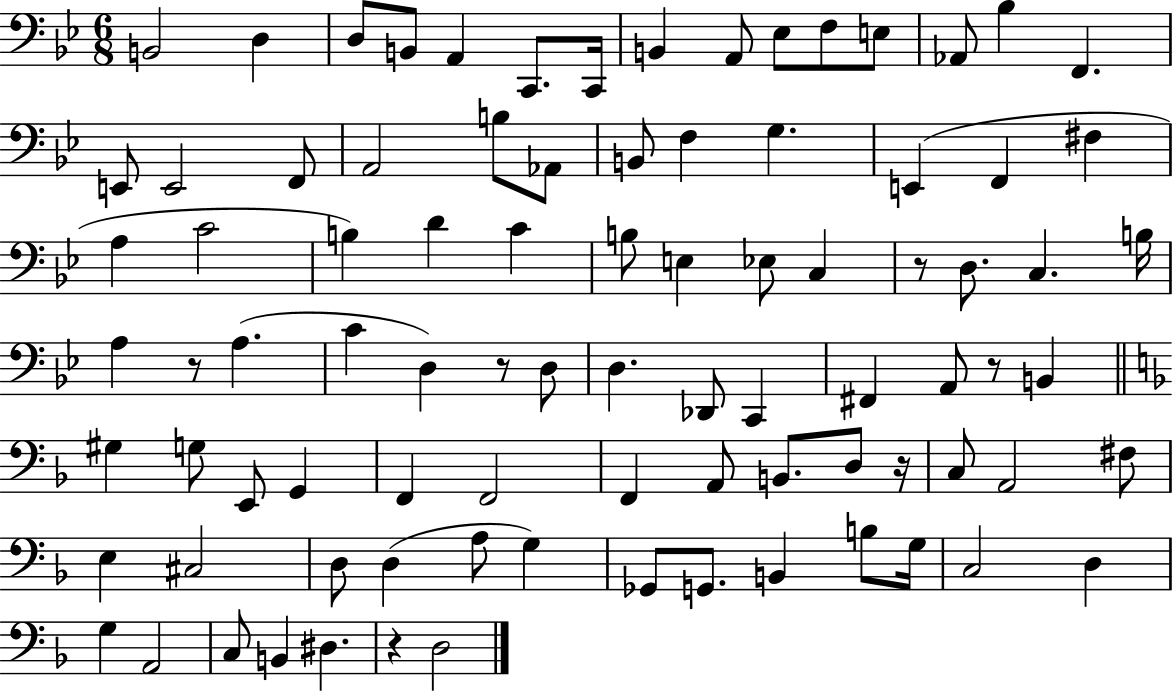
X:1
T:
M:6/8
L:1/8
K:Bb clef=bass
=B,,4 D,2 | D, =B,, A,,2 C,,3/2 C,,/2 | =B,,2 A,, E, F, =E, | _A,, B,2 F,,3 |
=E,, =E,,4 F,, | A,,4 =B, _A,, | =B,, F,2 G,3 | (=E,,2 F,,2 ^F,2 |
A,2 C4 | =B,2) D2 C2 | =B, =E,2 _E, C,2 | z D,3/2 C,3 =B,/2 |
A,2 z (A,3 | C2 D,2) z D, | D,3 _D,, C,,2 | ^F,,2 A,, z =B,,2 ||
K:Dm clef=bass
^G,2 =G, E,, =G,,2 | F,,2 F,,4 | F,,2 A,, =B,,3/2 D, z/2 | C, A,,4 ^F, |
E,2 ^C,4 | D, (D,2 A, G,2) | _G,, =G,,3/2 =B,,2 =B, =G,/2 | C,4 D,2 |
G,2 A,,4 | C, =B,,2 ^D,3 | z2 D,4 |]